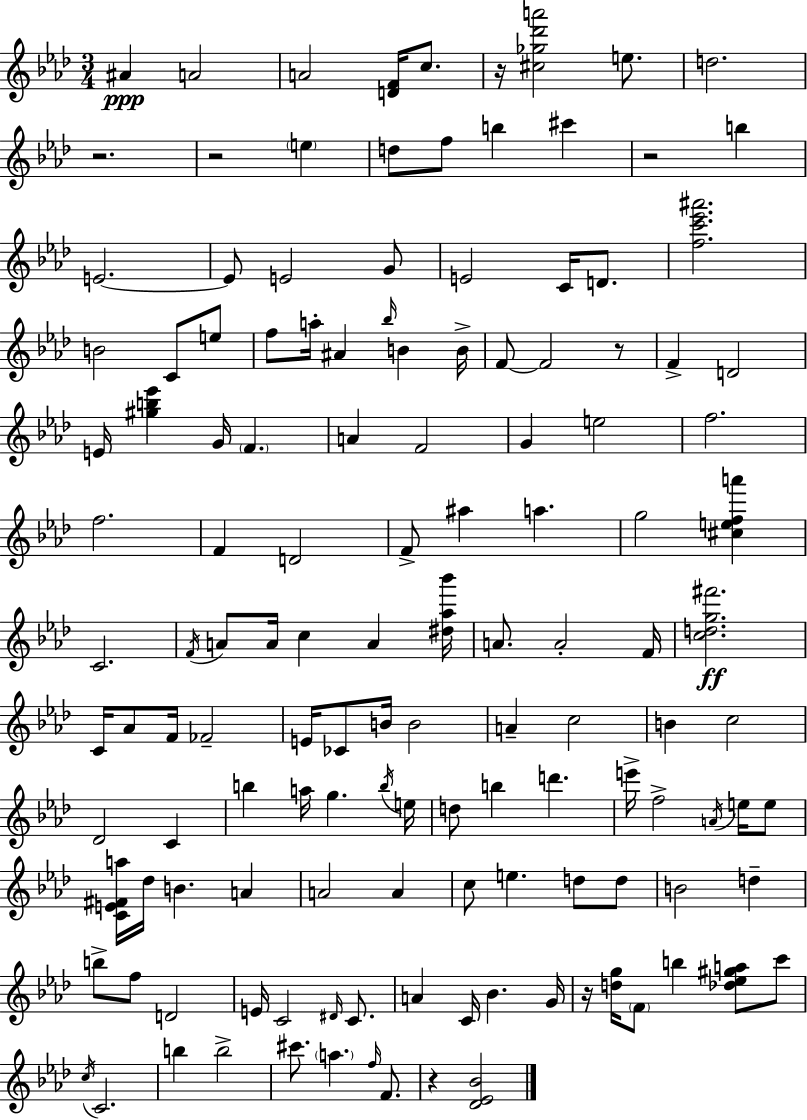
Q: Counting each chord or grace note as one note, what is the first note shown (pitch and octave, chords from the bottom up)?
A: A#4